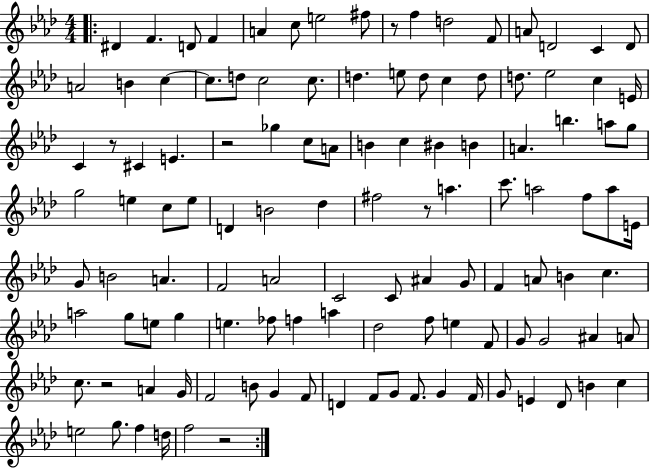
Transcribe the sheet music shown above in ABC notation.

X:1
T:
M:4/4
L:1/8
K:Ab
|: ^D2 F3 =D F2 | =A2 c =e4 ^f | z f2 =d4 F | =A =D4 C2 =D |
=A4 =B2 c2- | c3/2 =d c4 c3/2 | =d3 =e =d c2 =d | =d3/2 e4 c2 =E/2 |
C2 z ^C2 =E3 | z4 _g2 c =A | =B2 c2 ^B2 =B2 | =A3 =b3 =a g |
g4 =e2 c =e | =D2 =B4 _d2 | ^f4 z =a3 | c'3/2 =a4 f =a =E/2 |
G =B4 =A3 | F4 =A4 | C4 C ^A2 G | F2 =A =B2 c3 |
=a4 g =e g2 | =e3 _f =f2 =a2 | d4 f =e2 F | G G4 ^A2 =A |
c3/2 z4 =A2 G/2 | F4 =B G2 F | =D2 F G F3/2 G2 F/2 | G =E2 D =B2 c2 |
=e4 g3/2 f2 =d/2 | f4 z4 :|